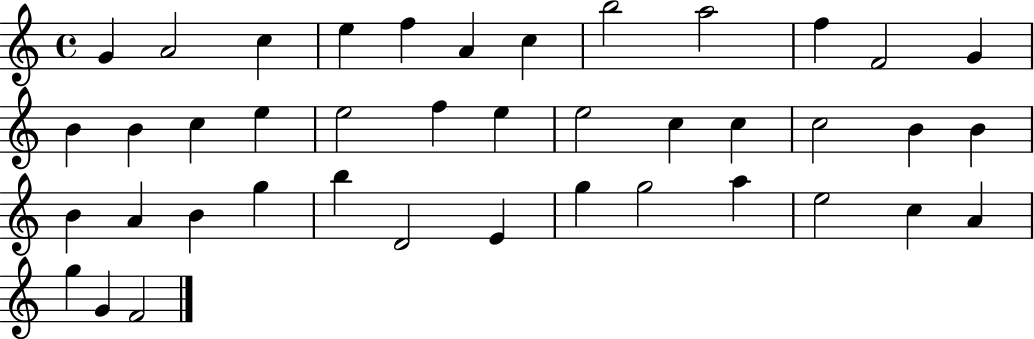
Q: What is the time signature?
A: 4/4